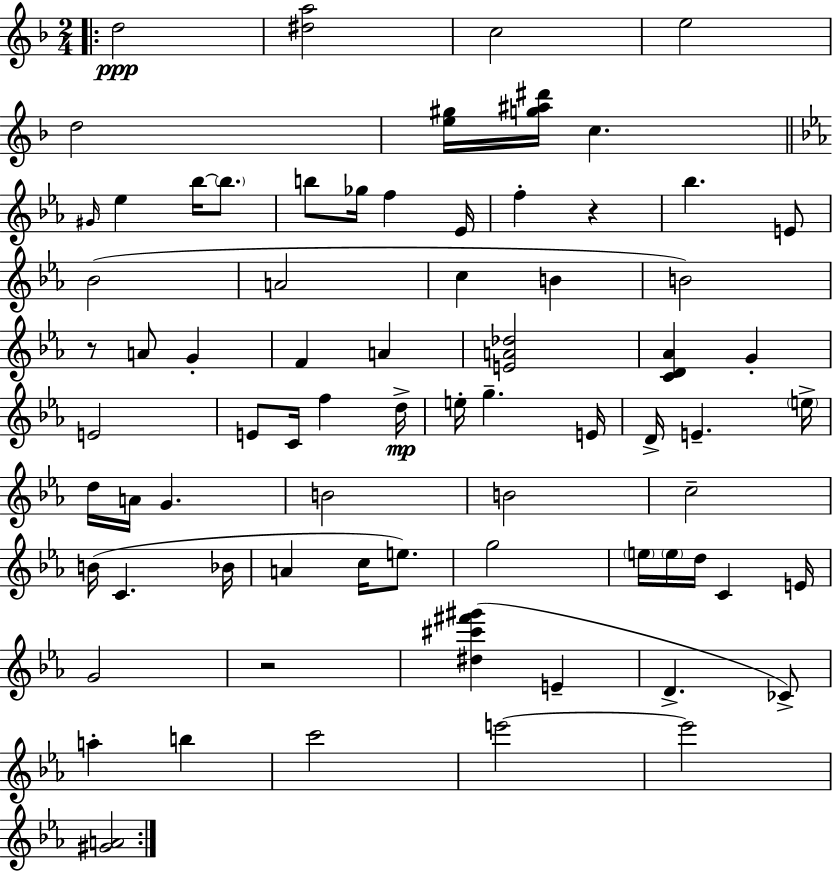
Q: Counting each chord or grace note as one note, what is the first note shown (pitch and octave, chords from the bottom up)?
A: D5